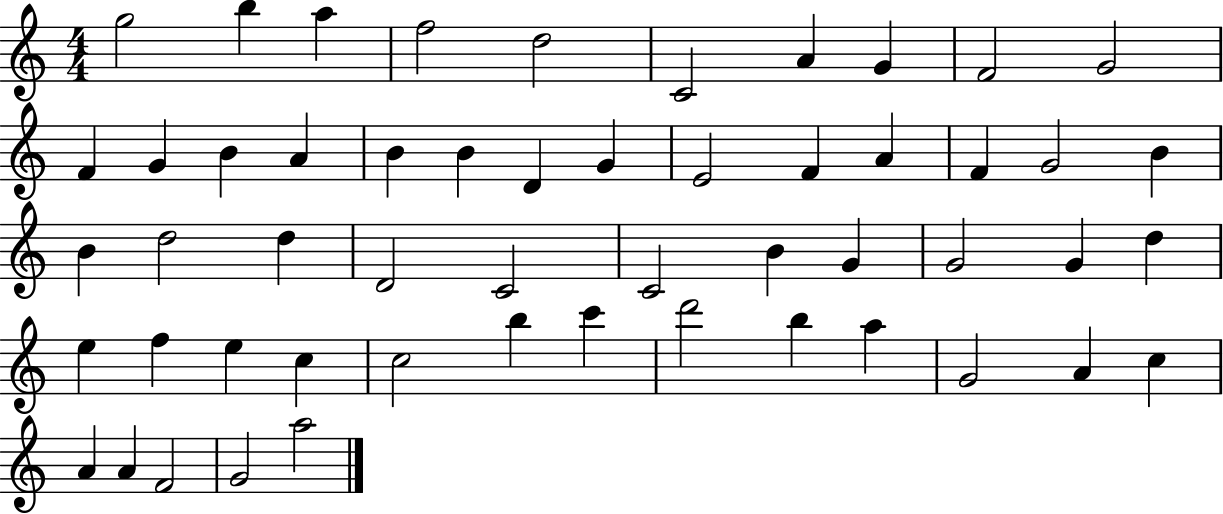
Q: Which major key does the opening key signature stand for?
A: C major